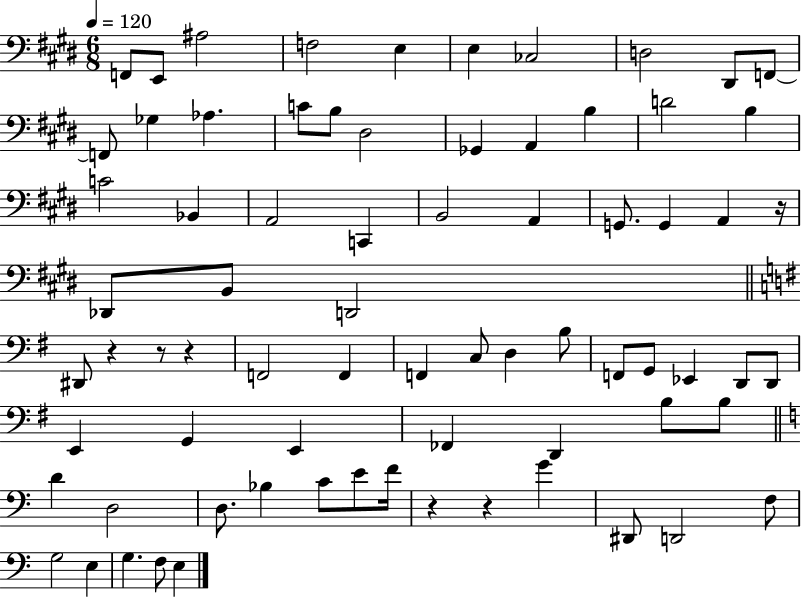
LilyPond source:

{
  \clef bass
  \numericTimeSignature
  \time 6/8
  \key e \major
  \tempo 4 = 120
  f,8 e,8 ais2 | f2 e4 | e4 ces2 | d2 dis,8 f,8~ | \break f,8 ges4 aes4. | c'8 b8 dis2 | ges,4 a,4 b4 | d'2 b4 | \break c'2 bes,4 | a,2 c,4 | b,2 a,4 | g,8. g,4 a,4 r16 | \break des,8 b,8 d,2 | \bar "||" \break \key g \major dis,8 r4 r8 r4 | f,2 f,4 | f,4 c8 d4 b8 | f,8 g,8 ees,4 d,8 d,8 | \break e,4 g,4 e,4 | fes,4 d,4 b8 b8 | \bar "||" \break \key a \minor d'4 d2 | d8. bes4 c'8 e'8 f'16 | r4 r4 g'4 | dis,8 d,2 f8 | \break g2 e4 | g4. f8 e4 | \bar "|."
}